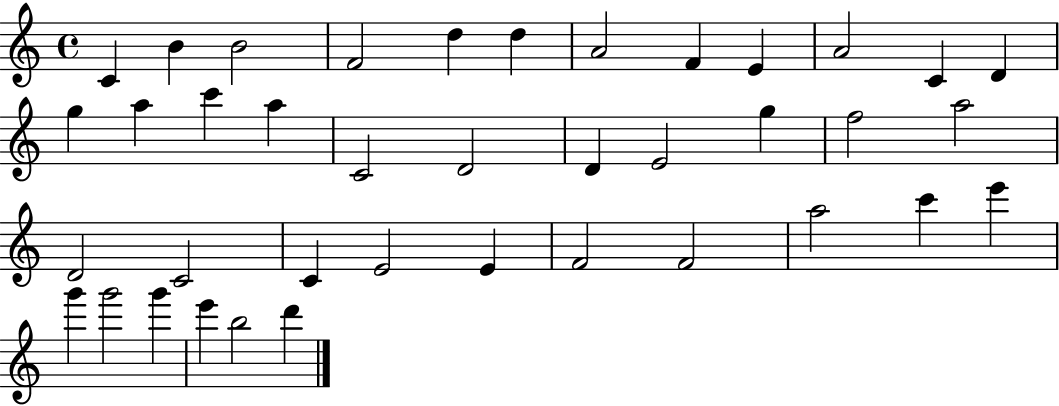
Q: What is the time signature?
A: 4/4